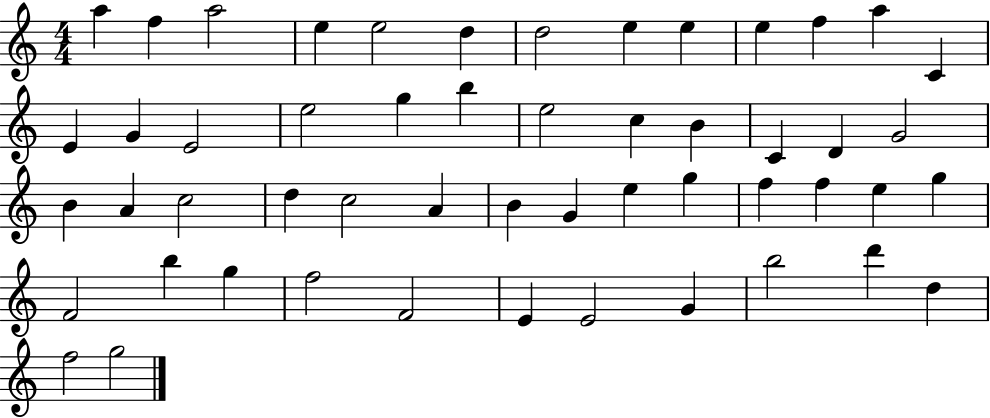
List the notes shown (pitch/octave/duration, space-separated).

A5/q F5/q A5/h E5/q E5/h D5/q D5/h E5/q E5/q E5/q F5/q A5/q C4/q E4/q G4/q E4/h E5/h G5/q B5/q E5/h C5/q B4/q C4/q D4/q G4/h B4/q A4/q C5/h D5/q C5/h A4/q B4/q G4/q E5/q G5/q F5/q F5/q E5/q G5/q F4/h B5/q G5/q F5/h F4/h E4/q E4/h G4/q B5/h D6/q D5/q F5/h G5/h